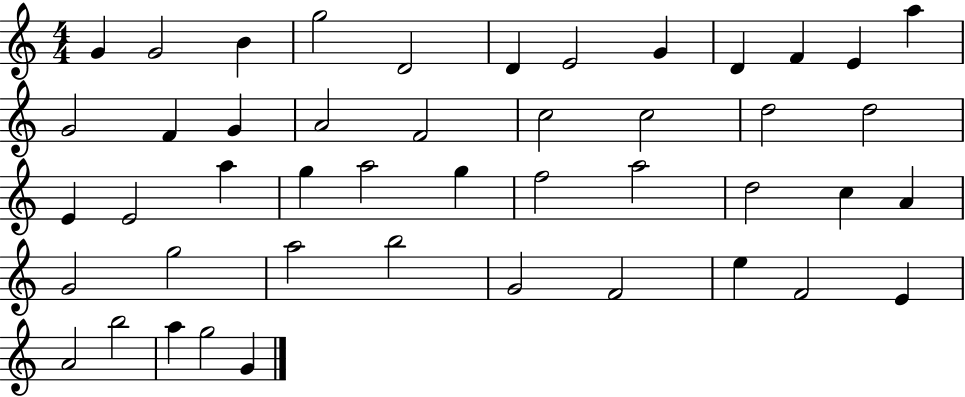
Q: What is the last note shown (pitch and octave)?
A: G4